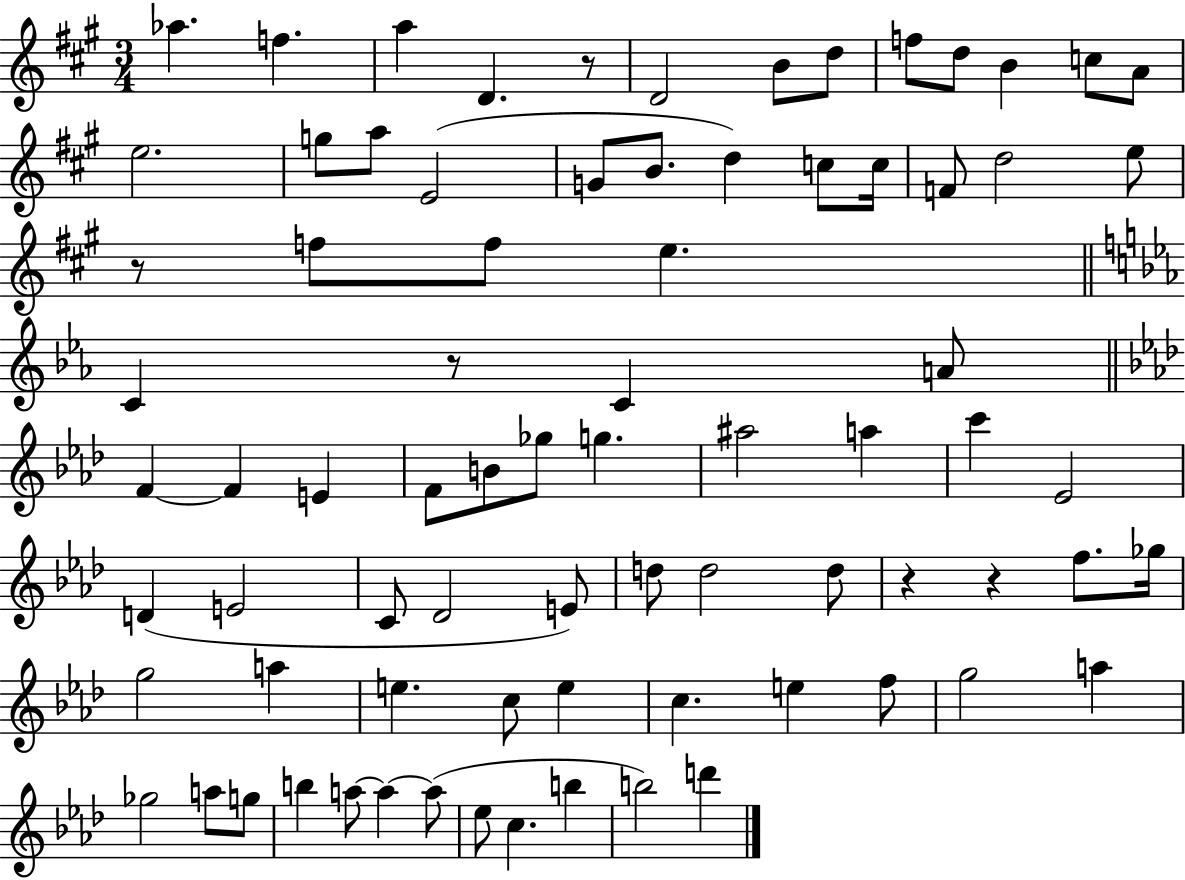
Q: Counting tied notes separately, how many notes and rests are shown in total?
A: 78